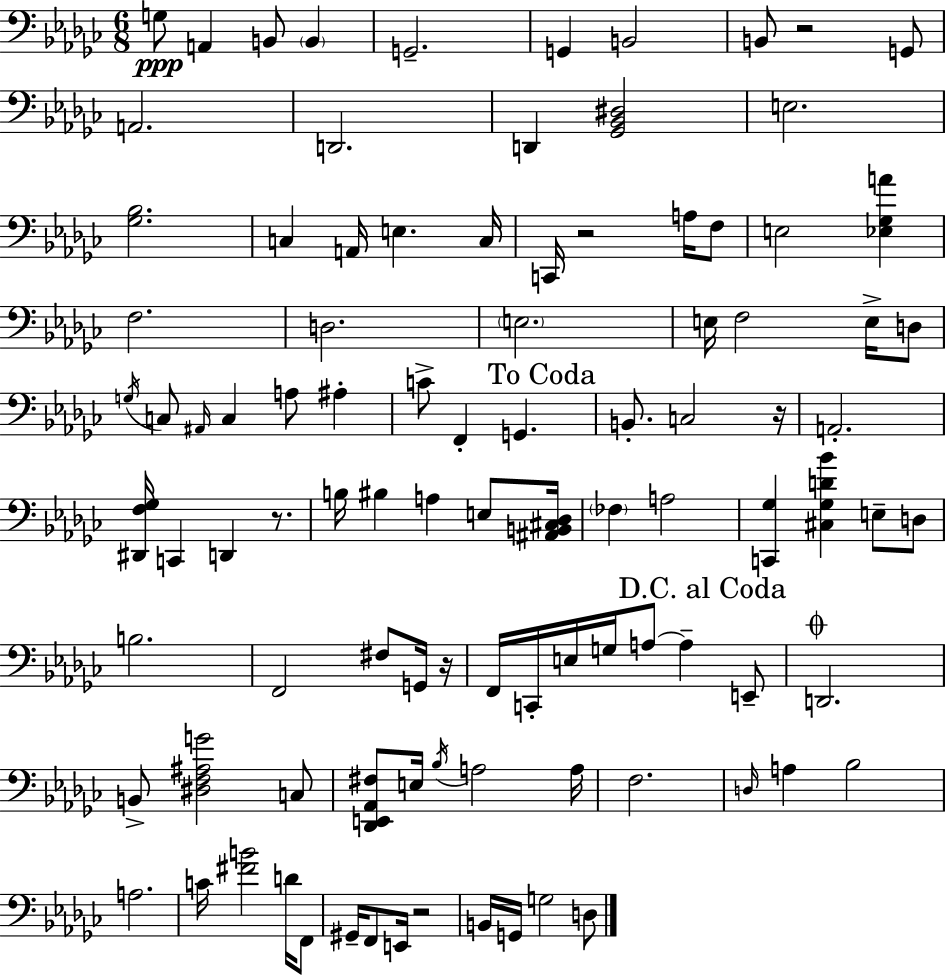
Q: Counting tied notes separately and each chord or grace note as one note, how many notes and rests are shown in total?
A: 99